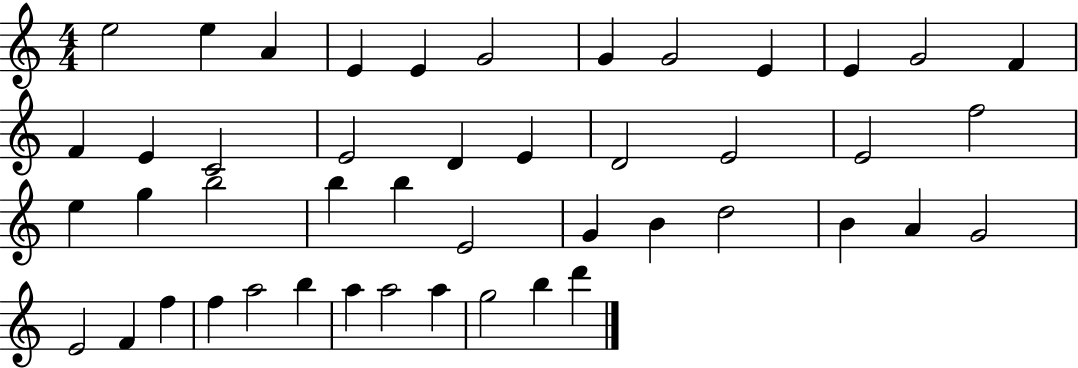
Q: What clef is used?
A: treble